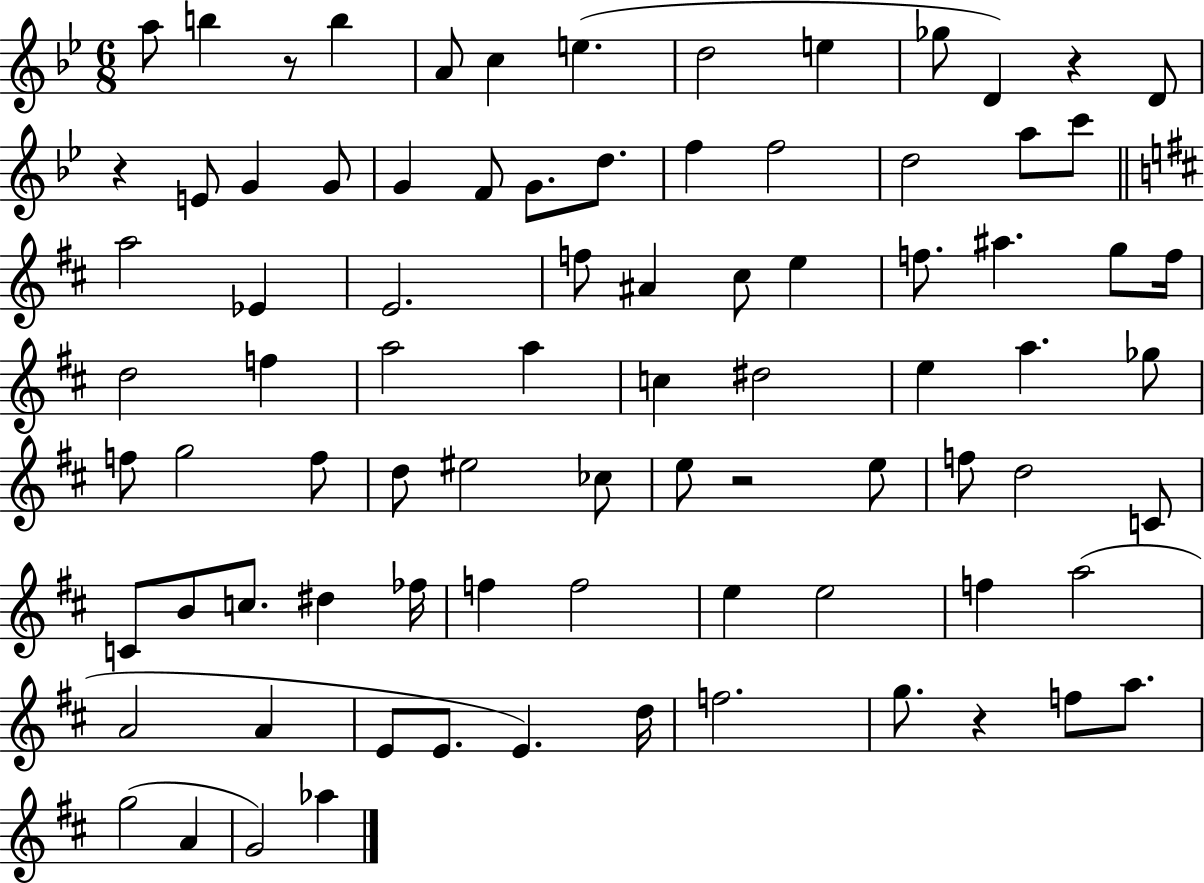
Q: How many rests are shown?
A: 5